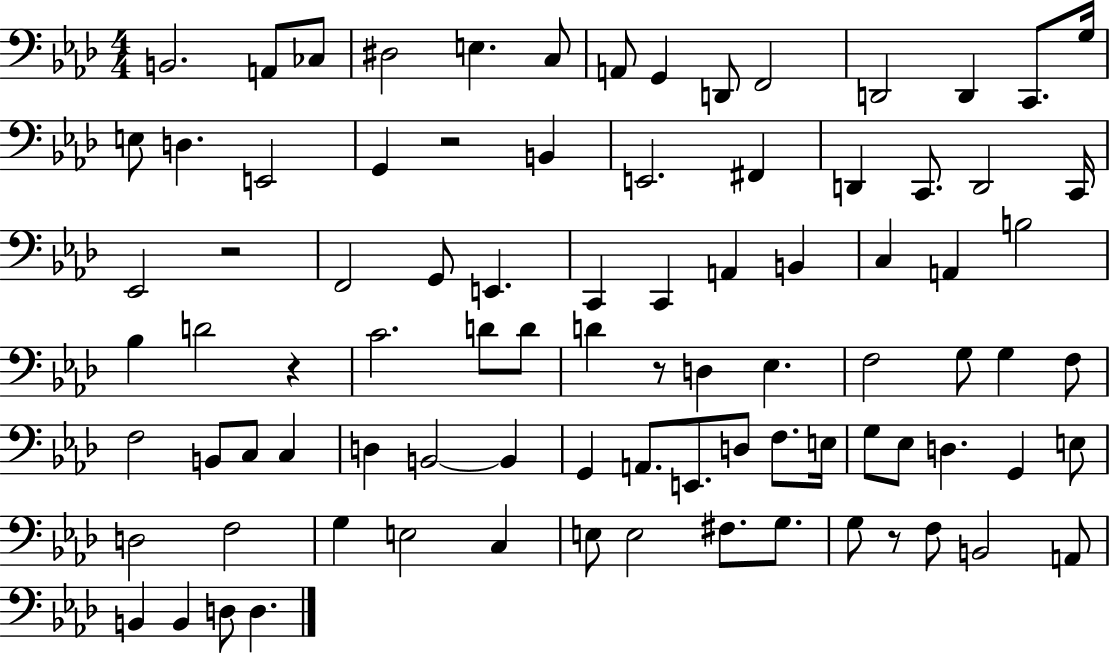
B2/h. A2/e Cb3/e D#3/h E3/q. C3/e A2/e G2/q D2/e F2/h D2/h D2/q C2/e. G3/s E3/e D3/q. E2/h G2/q R/h B2/q E2/h. F#2/q D2/q C2/e. D2/h C2/s Eb2/h R/h F2/h G2/e E2/q. C2/q C2/q A2/q B2/q C3/q A2/q B3/h Bb3/q D4/h R/q C4/h. D4/e D4/e D4/q R/e D3/q Eb3/q. F3/h G3/e G3/q F3/e F3/h B2/e C3/e C3/q D3/q B2/h B2/q G2/q A2/e. E2/e. D3/e F3/e. E3/s G3/e Eb3/e D3/q. G2/q E3/e D3/h F3/h G3/q E3/h C3/q E3/e E3/h F#3/e. G3/e. G3/e R/e F3/e B2/h A2/e B2/q B2/q D3/e D3/q.